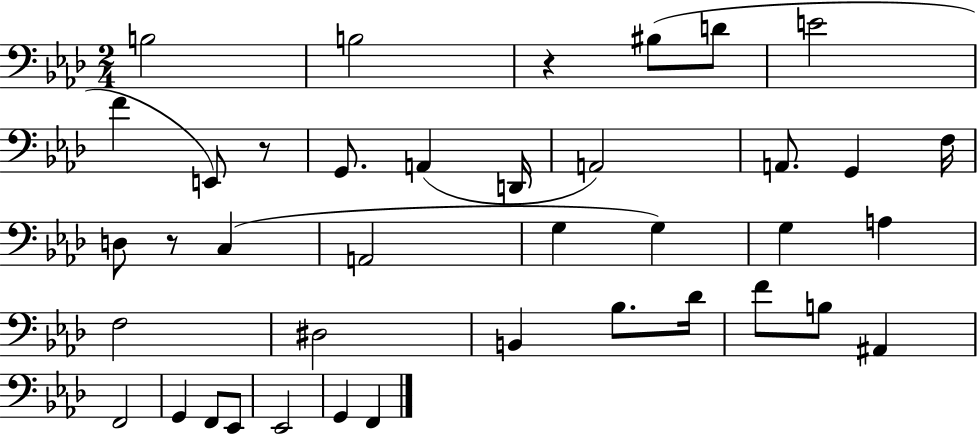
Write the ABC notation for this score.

X:1
T:
M:2/4
L:1/8
K:Ab clef=bass
=B,4 | =B,4 | z2 (^B, =D | =E4 |
F2 =E,,) z | G,,3/2 (=A,,2 =D,,/2 | =A,,4) | =A,,3/2 G,,2 F,/2 |
=D, z (C,2 | =A,,4 | G,2 G,2) | G,2 =A,2 |
F,4 | ^D,4 | =B,,2 _B,3/2 D/2 | F =B, ^A,,2 |
F,,4 | G,,2 F,, E,, | E,,4 | G,,2 F,,2 |]